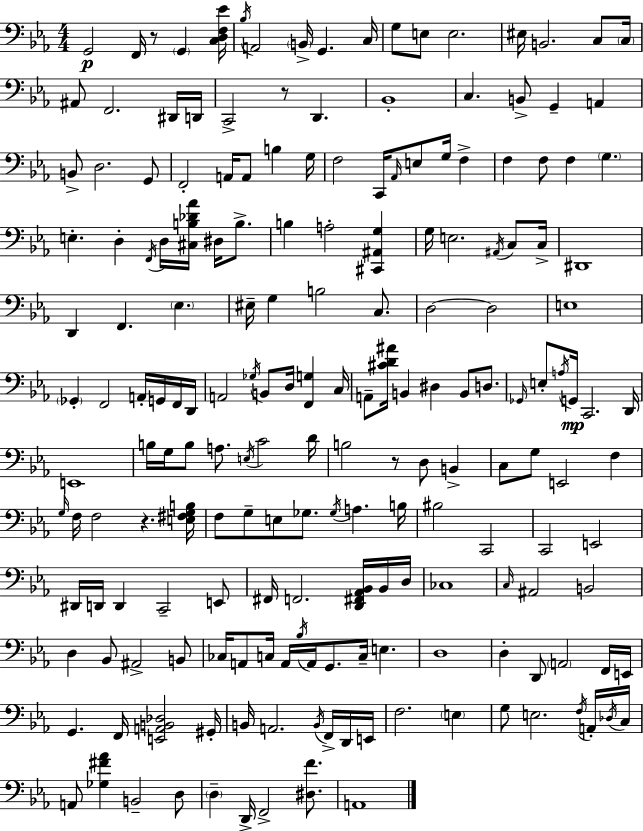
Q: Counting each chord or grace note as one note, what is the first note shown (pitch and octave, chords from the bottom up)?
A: G2